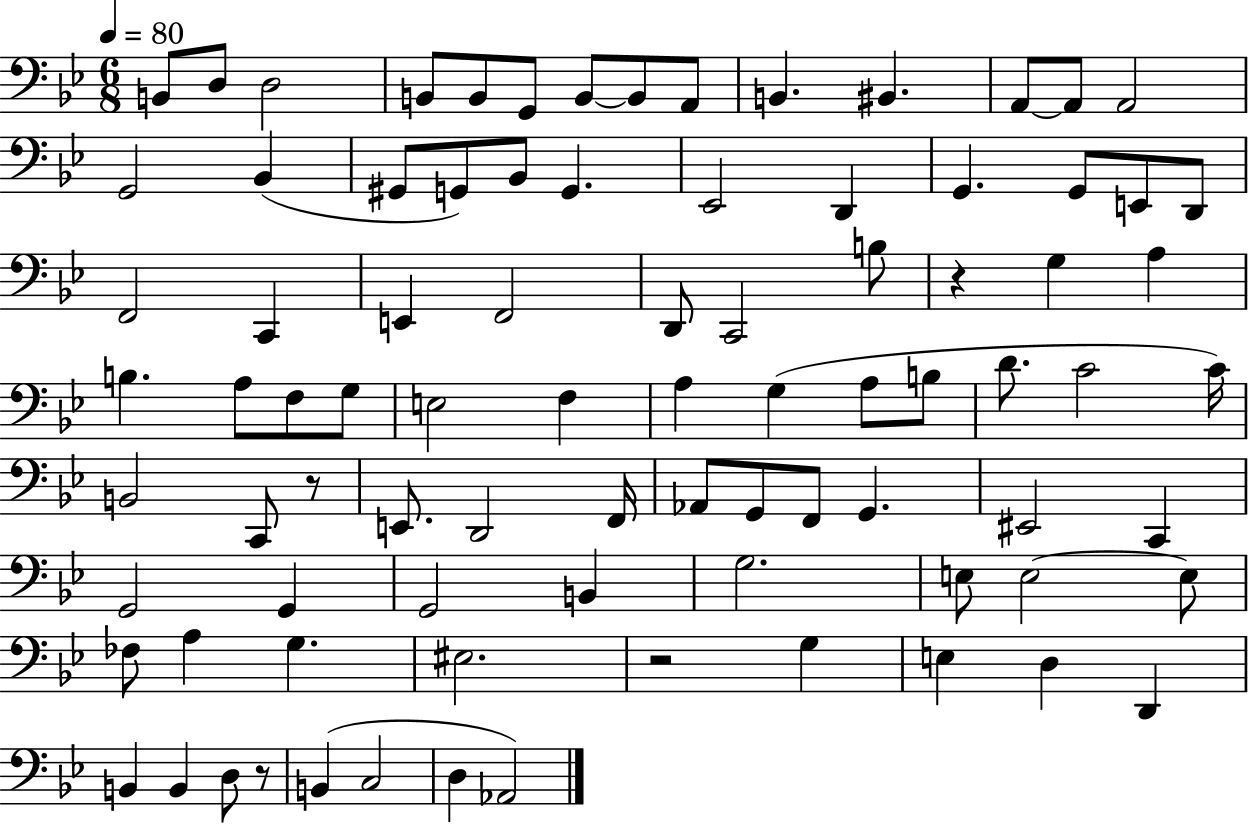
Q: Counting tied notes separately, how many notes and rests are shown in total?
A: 86